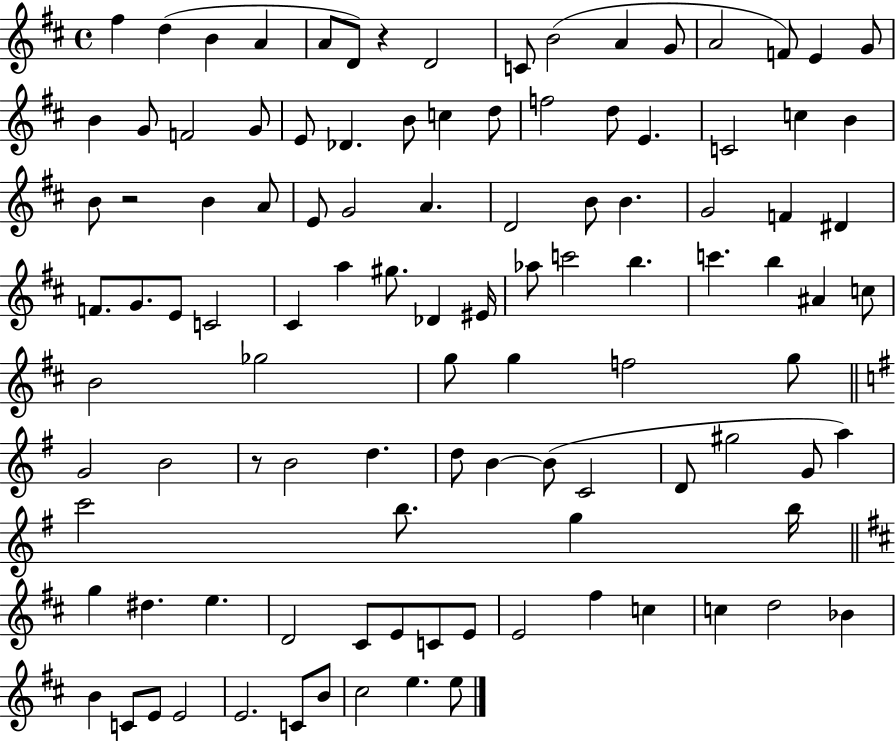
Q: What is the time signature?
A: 4/4